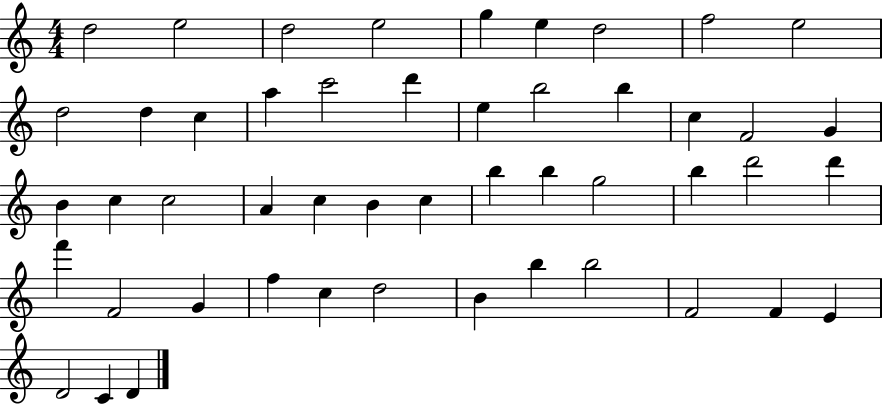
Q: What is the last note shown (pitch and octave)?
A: D4